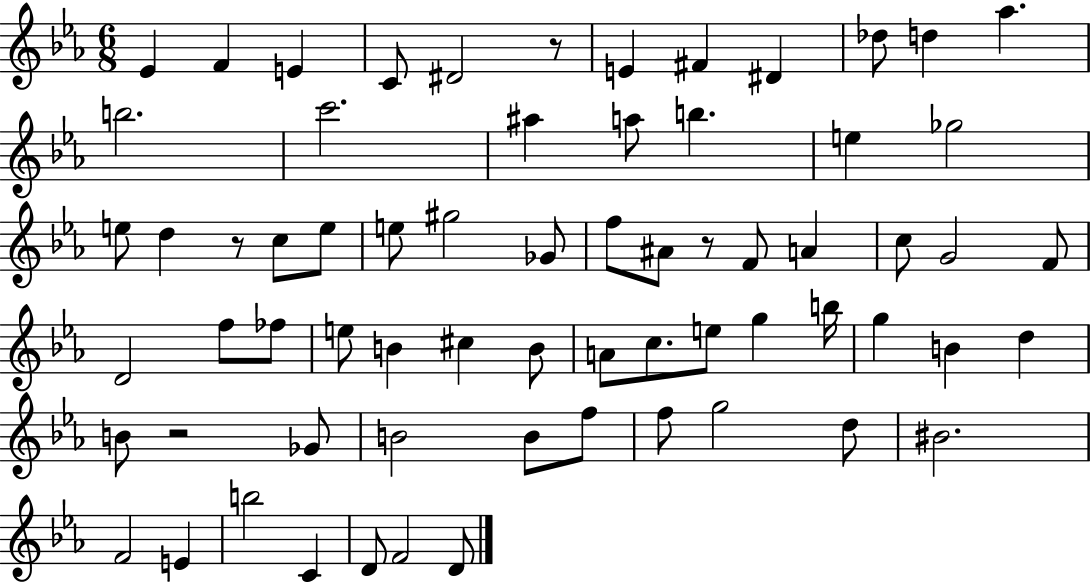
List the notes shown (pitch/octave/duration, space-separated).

Eb4/q F4/q E4/q C4/e D#4/h R/e E4/q F#4/q D#4/q Db5/e D5/q Ab5/q. B5/h. C6/h. A#5/q A5/e B5/q. E5/q Gb5/h E5/e D5/q R/e C5/e E5/e E5/e G#5/h Gb4/e F5/e A#4/e R/e F4/e A4/q C5/e G4/h F4/e D4/h F5/e Fb5/e E5/e B4/q C#5/q B4/e A4/e C5/e. E5/e G5/q B5/s G5/q B4/q D5/q B4/e R/h Gb4/e B4/h B4/e F5/e F5/e G5/h D5/e B#4/h. F4/h E4/q B5/h C4/q D4/e F4/h D4/e